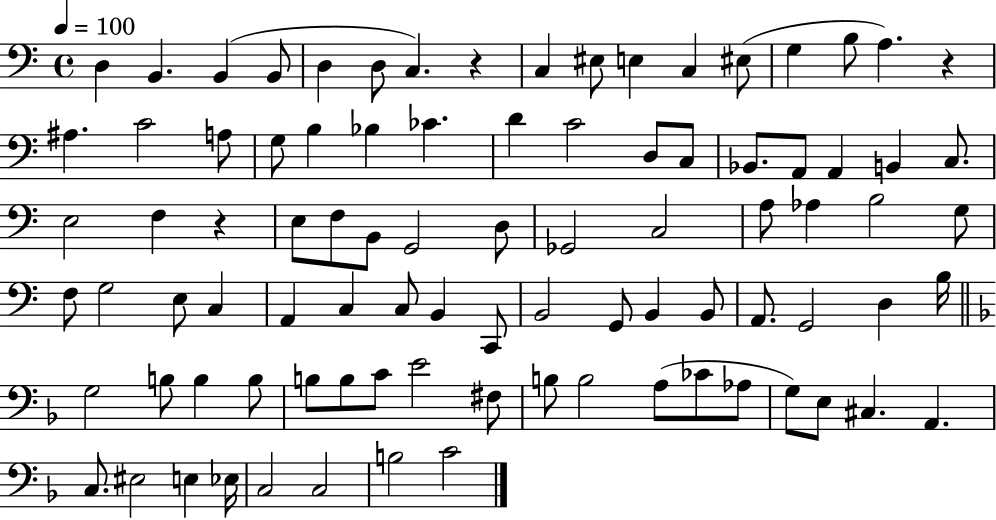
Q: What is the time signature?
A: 4/4